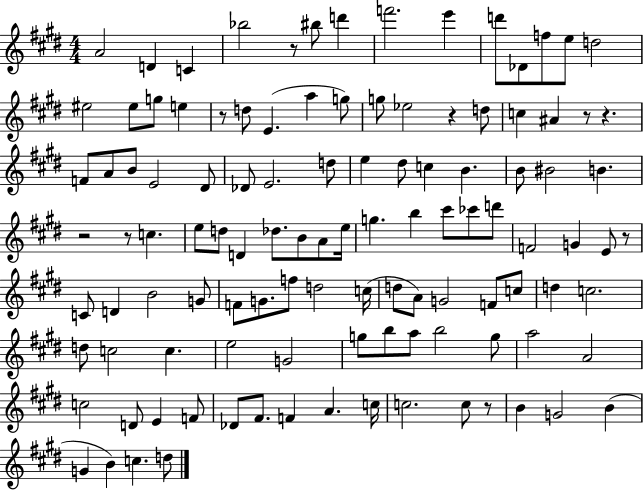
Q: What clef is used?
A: treble